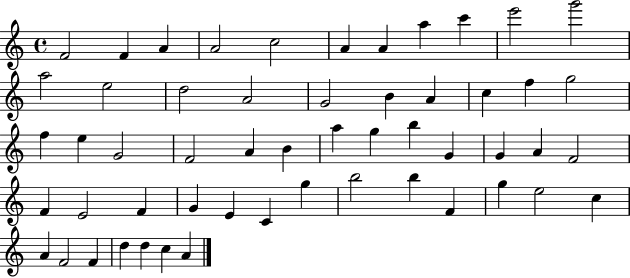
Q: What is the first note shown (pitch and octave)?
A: F4